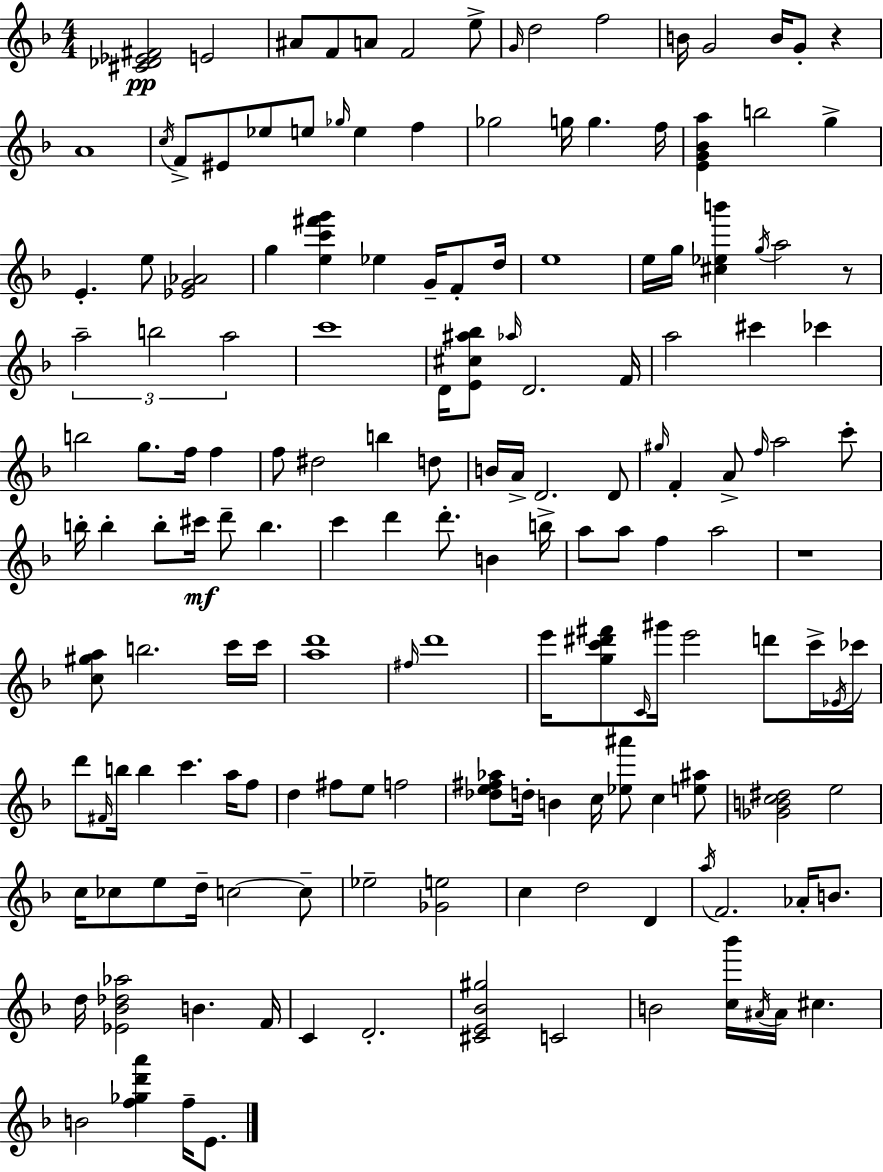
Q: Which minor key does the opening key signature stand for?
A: D minor